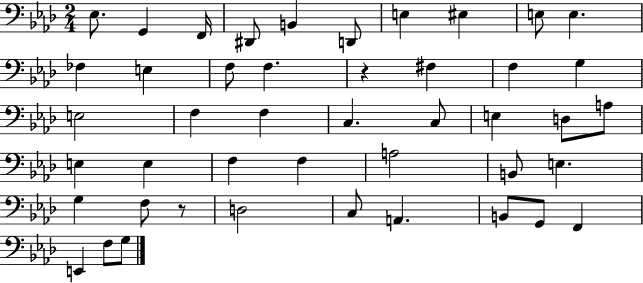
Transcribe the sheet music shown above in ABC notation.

X:1
T:
M:2/4
L:1/8
K:Ab clef=bass
E,3/2 G,,2 F,,/2 | ^D,, =B,,2 =D,, | =E,2 ^E,2 | =E, =E,3 |
_F,2 =E,2 | F, F,3 | z2 ^F,2 | F,2 G,2 |
=E,4 | F,2 F,2 | C,3 C, | =E,2 =D, =A, |
=E,2 =E,2 | F,2 F,2 | =A,4 | =B,, =E,3 |
G,2 F, z | =D,4 | C, =A,,3 | =B,, G,, F,,2 |
=E,,2 F, G, |]